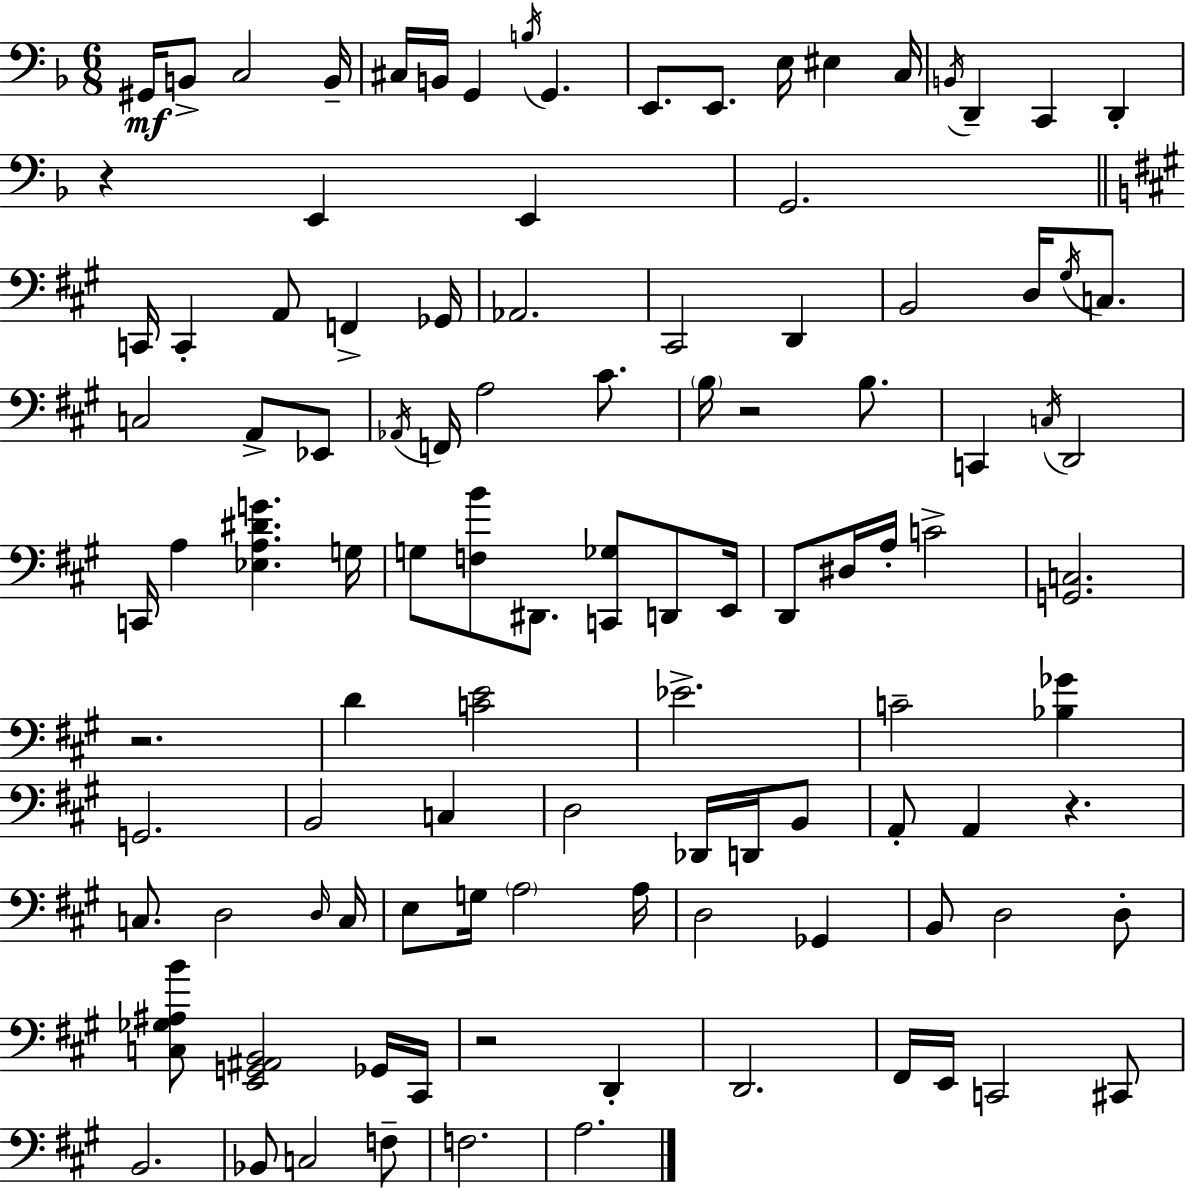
G#2/s B2/e C3/h B2/s C#3/s B2/s G2/q {B3/s} G2/q. E2/e. E2/e. E3/s E#3/q C3/s {B2/s} D2/q C2/q D2/q R/q E2/q E2/q G2/h. C2/s C2/q A2/e F2/q Gb2/s Ab2/h. C#2/h D2/q B2/h D3/s {G#3/s} C3/e. C3/h A2/e Eb2/e {Ab2/s} F2/s A3/h C#4/e. B3/s R/h B3/e. C2/q {C3/s} D2/h C2/s A3/q [Eb3,A3,D#4,G4]/q. G3/s G3/e [F3,B4]/e D#2/e. [C2,Gb3]/e D2/e E2/s D2/e D#3/s A3/s C4/h [G2,C3]/h. R/h. D4/q [C4,E4]/h Eb4/h. C4/h [Bb3,Gb4]/q G2/h. B2/h C3/q D3/h Db2/s D2/s B2/e A2/e A2/q R/q. C3/e. D3/h {D3/s} C3/s E3/e G3/s A3/h A3/s D3/h Gb2/q B2/e D3/h D3/e [C3,Gb3,A#3,B4]/e [E2,G2,A#2,B2]/h Gb2/s C#2/s R/h D2/q D2/h. F#2/s E2/s C2/h C#2/e B2/h. Bb2/e C3/h F3/e F3/h. A3/h.